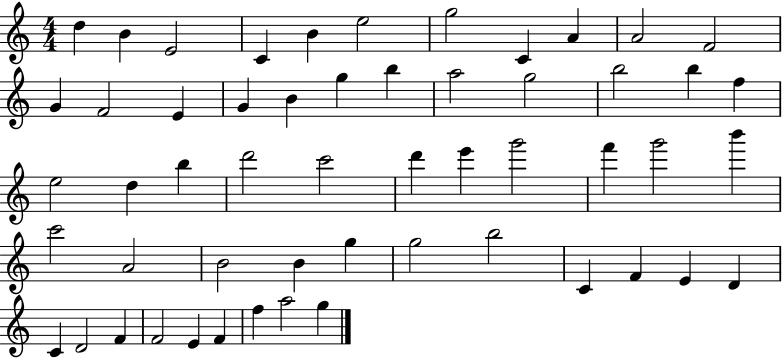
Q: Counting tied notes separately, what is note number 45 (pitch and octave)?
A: D4